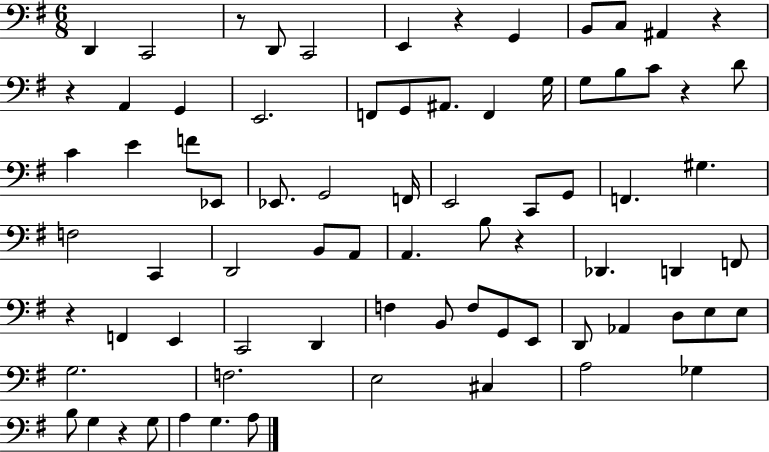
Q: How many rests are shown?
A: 8